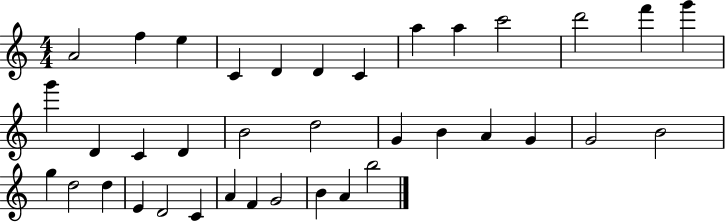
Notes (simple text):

A4/h F5/q E5/q C4/q D4/q D4/q C4/q A5/q A5/q C6/h D6/h F6/q G6/q G6/q D4/q C4/q D4/q B4/h D5/h G4/q B4/q A4/q G4/q G4/h B4/h G5/q D5/h D5/q E4/q D4/h C4/q A4/q F4/q G4/h B4/q A4/q B5/h